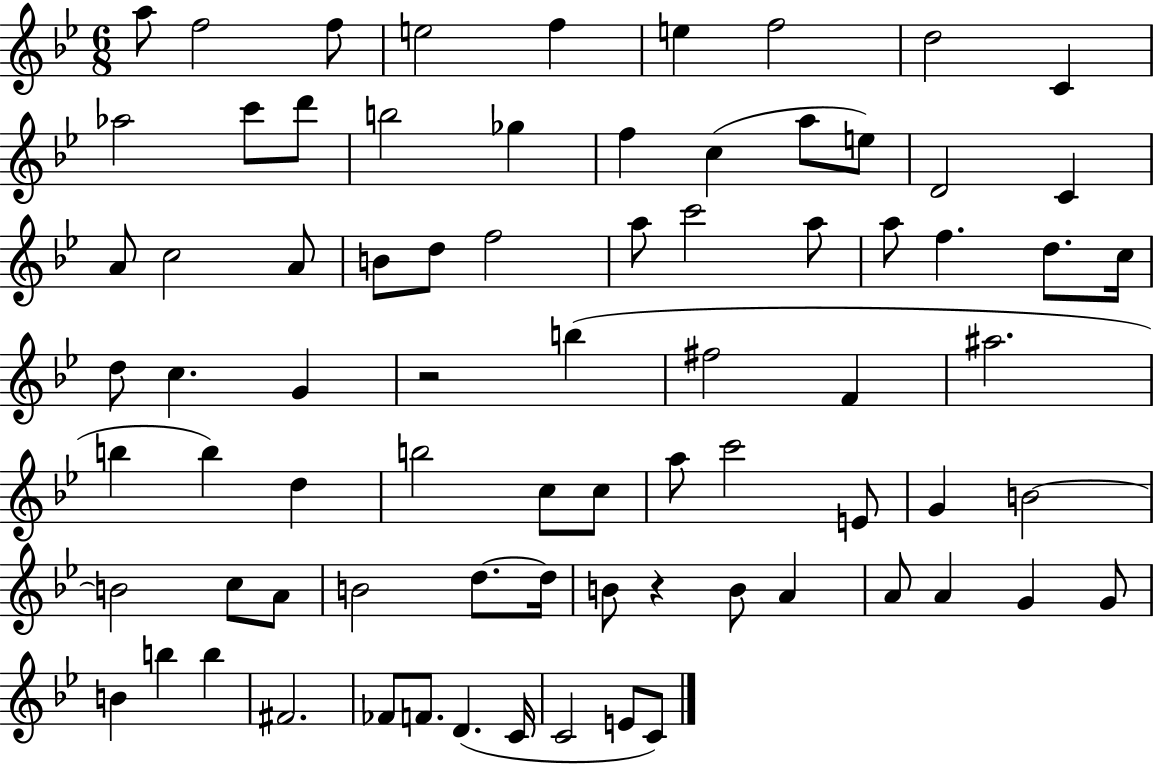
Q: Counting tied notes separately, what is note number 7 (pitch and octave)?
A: F5